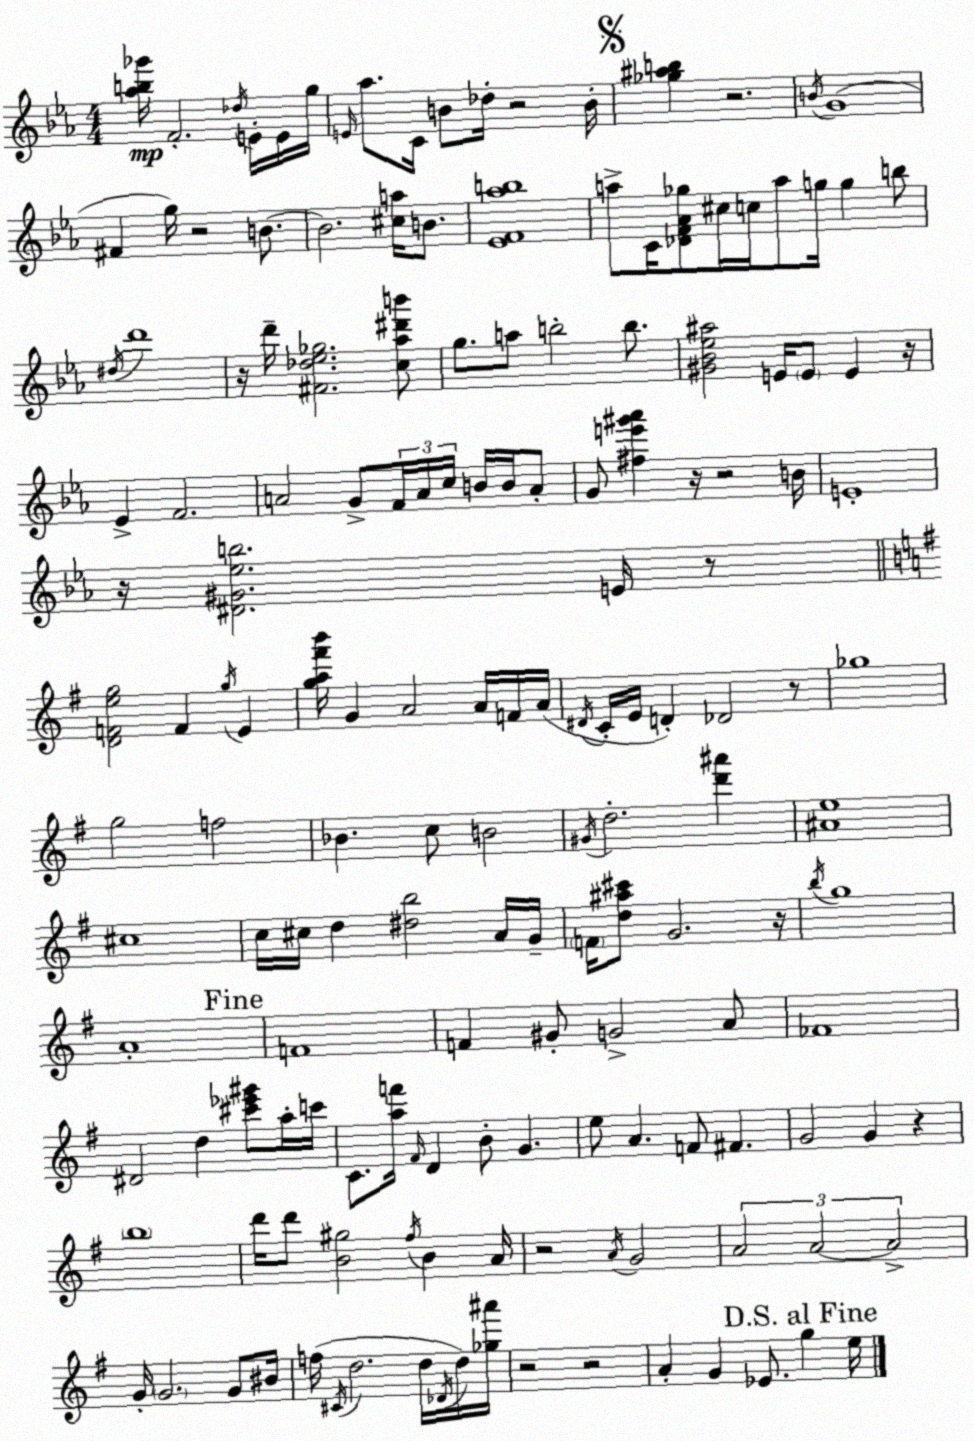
X:1
T:
M:4/4
L:1/8
K:Cm
!mp![a=b_g']/2 .F6 {/_d/2} .=E/2 =E/2 =g/2 | {=E/2} a3/2 C/2 =B ._d/2 z4 .=B/2 !segno!| [_g^a=b]2 z6 | {/=B/2} (G8 |
^F2 g/2) z4 =B3/2- | =B6 [^c=a]/2 =B3/2 | [EFa=b]8 | !accent!=a C/2 [_DF_A_g] ^c/2 =c/2 =a =g/2 =g2 =b |
{/^d/2} =d'8 | z/2 !tenuto!d'/2 [^F_de_g]6 [ca^d'=b'] | g3/2 =a .=b4 =b3/2 | [^GBe^a]4 =E/2 =E =E2 z/2 |
!accent!E2 F6 | =A4 !accent!G (3F/2 =A/2 c/2 =B/2 =B/2 .=A | G [^f=e'^g'a']2 z/2 z4 =B/2 | .=E8 |
z/2 [^D^Ge=b]6 =E/2 z ||
K:Em
[D=Feg]4 =F2 {/g/2} E2 | [gaf'b']/2 G2 A4 A/2 =F/2 (A/2 | {/^D/2} .C/2 E/2 .=D2) _D4 z | _g8 |
g4 =f4 | _B3 c =B4 | {/^G/2} .d6 [d'^a']2 | [^Ae]8 |
^c8 | c/2 ^c/2 d2 [^db]4 A/2 !tenuto!G/2 | =F/2 [d^a^c'] G6 z/2 | {/b/2} g8 |
.A8 "^Fine"| =F8 | =F2 .^G !accent!=G4 A | _F8 |
^D4 =d2 [^c'_e'^g'] .a/2 =c'/2 | C3/2 [a=f']/2 {^F/2} D2 .B G3 | e A3 =F ^F3 | G4 G2 z2 |
b8 | d'/2 d' [B^g]4 {/f/2} B2 A/2 | z4 {/A/2} G4 | (3A4 A4- !accent!A4 |
.G/2 G6 G ^B/2 | (=f/2 {/^C/2} d6 d/2 {/_D/2} =d/2) [_g^a']/2 | z4 z4 | .A2 G2 _E3/2 g2 =e/2 "^D.S. al Fine"|]